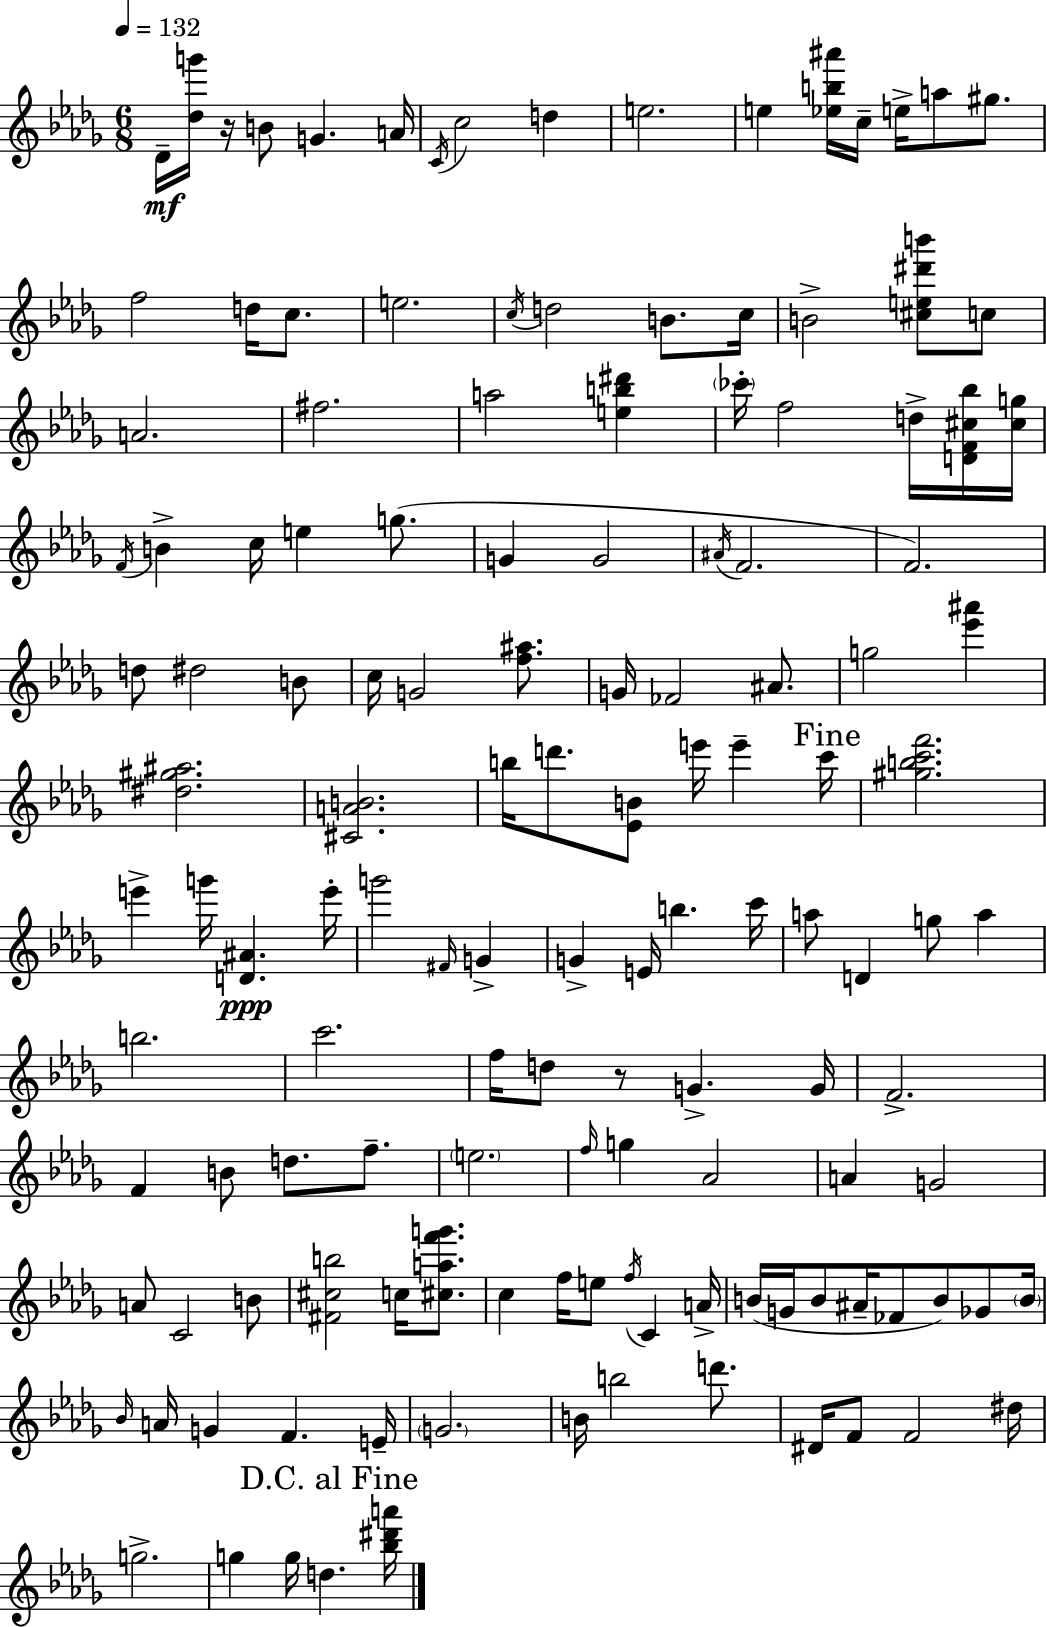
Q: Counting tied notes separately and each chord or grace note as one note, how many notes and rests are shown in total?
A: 137